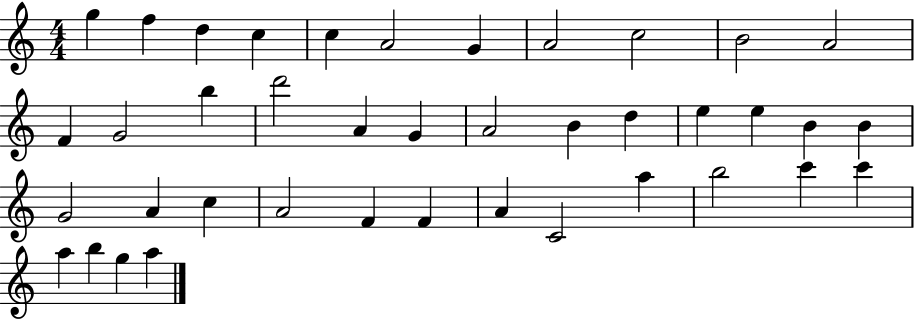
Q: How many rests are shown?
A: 0